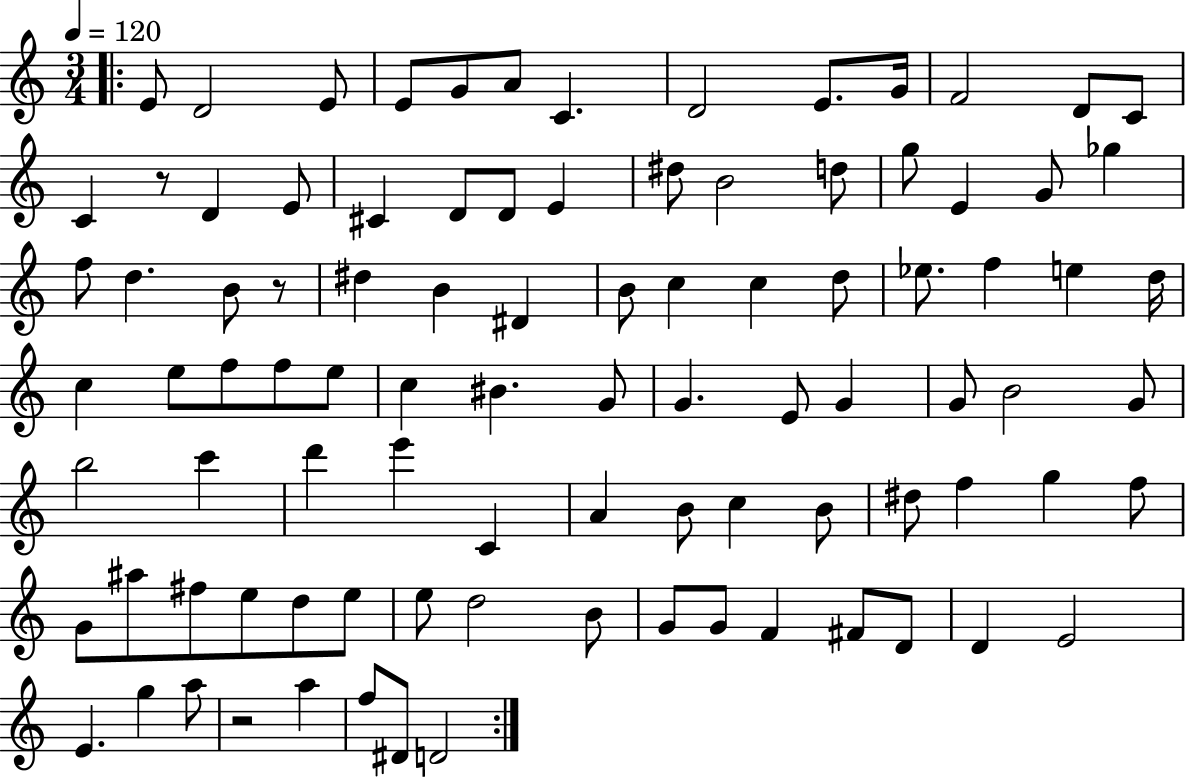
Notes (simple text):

E4/e D4/h E4/e E4/e G4/e A4/e C4/q. D4/h E4/e. G4/s F4/h D4/e C4/e C4/q R/e D4/q E4/e C#4/q D4/e D4/e E4/q D#5/e B4/h D5/e G5/e E4/q G4/e Gb5/q F5/e D5/q. B4/e R/e D#5/q B4/q D#4/q B4/e C5/q C5/q D5/e Eb5/e. F5/q E5/q D5/s C5/q E5/e F5/e F5/e E5/e C5/q B#4/q. G4/e G4/q. E4/e G4/q G4/e B4/h G4/e B5/h C6/q D6/q E6/q C4/q A4/q B4/e C5/q B4/e D#5/e F5/q G5/q F5/e G4/e A#5/e F#5/e E5/e D5/e E5/e E5/e D5/h B4/e G4/e G4/e F4/q F#4/e D4/e D4/q E4/h E4/q. G5/q A5/e R/h A5/q F5/e D#4/e D4/h